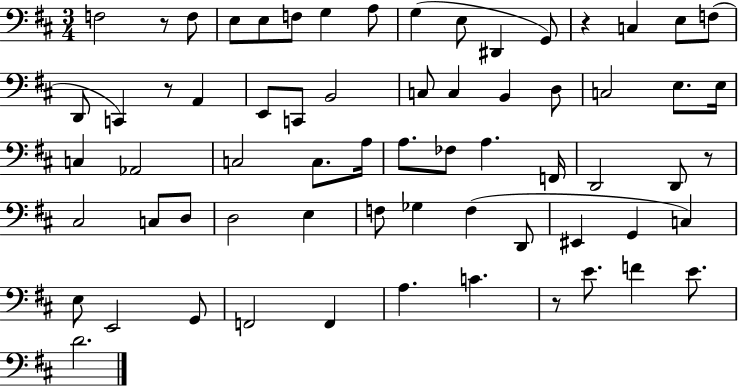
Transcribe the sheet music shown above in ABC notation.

X:1
T:
M:3/4
L:1/8
K:D clef=bass
=F,4 z =F, | E, E, =F, G,2 A, | (G,2 E, ^D,,2 G,,) | z2 =C,2 E, (=F, |
D,, =C,,2) z A,,2 | E,, =C,, B,,4 | =C, =C,2 B,,2 D, | =C,4 E,3/2 E,/2 |
=C,2 _A,,4 | =C,4 =C,3/2 A,/2 | A,3/2 _F, A,3 =F,,/2 | D,,4 D,, z |
C,4 =C, D, | D,4 E,2 | =F, _G,2 (=F,2 D,, | ^E,,2 G,,2 =C,2) |
E, E,,4 G,, | =F,,4 =F,,2 | A,3 =C3 | z E3/2 =F2 E3/2 |
D6 |]